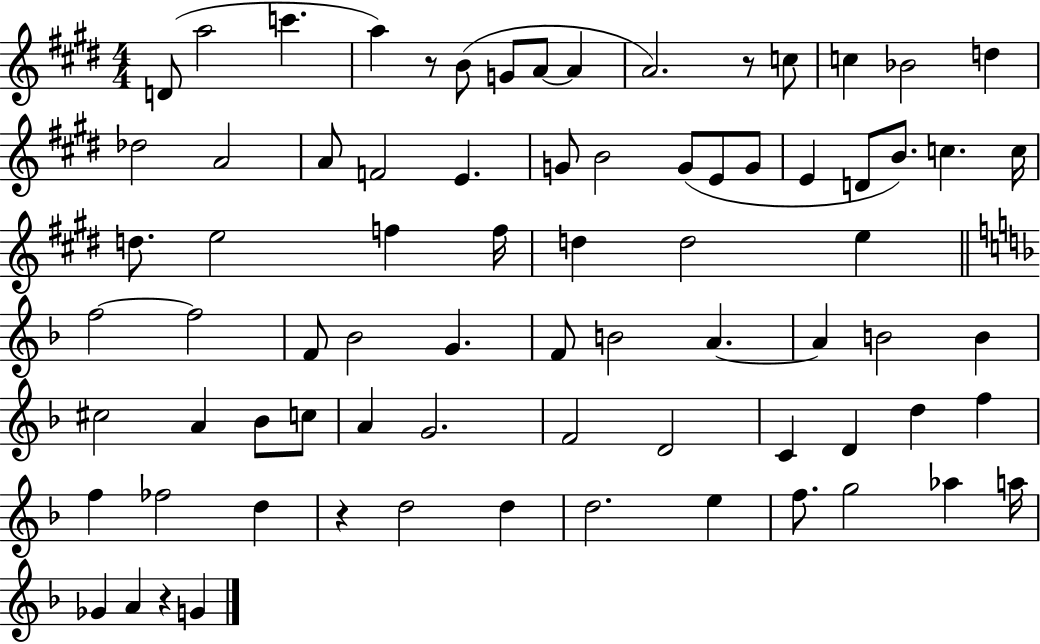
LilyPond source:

{
  \clef treble
  \numericTimeSignature
  \time 4/4
  \key e \major
  d'8( a''2 c'''4. | a''4) r8 b'8( g'8 a'8~ a'4 | a'2.) r8 c''8 | c''4 bes'2 d''4 | \break des''2 a'2 | a'8 f'2 e'4. | g'8 b'2 g'8( e'8 g'8 | e'4 d'8 b'8.) c''4. c''16 | \break d''8. e''2 f''4 f''16 | d''4 d''2 e''4 | \bar "||" \break \key d \minor f''2~ f''2 | f'8 bes'2 g'4. | f'8 b'2 a'4.~ | a'4 b'2 b'4 | \break cis''2 a'4 bes'8 c''8 | a'4 g'2. | f'2 d'2 | c'4 d'4 d''4 f''4 | \break f''4 fes''2 d''4 | r4 d''2 d''4 | d''2. e''4 | f''8. g''2 aes''4 a''16 | \break ges'4 a'4 r4 g'4 | \bar "|."
}